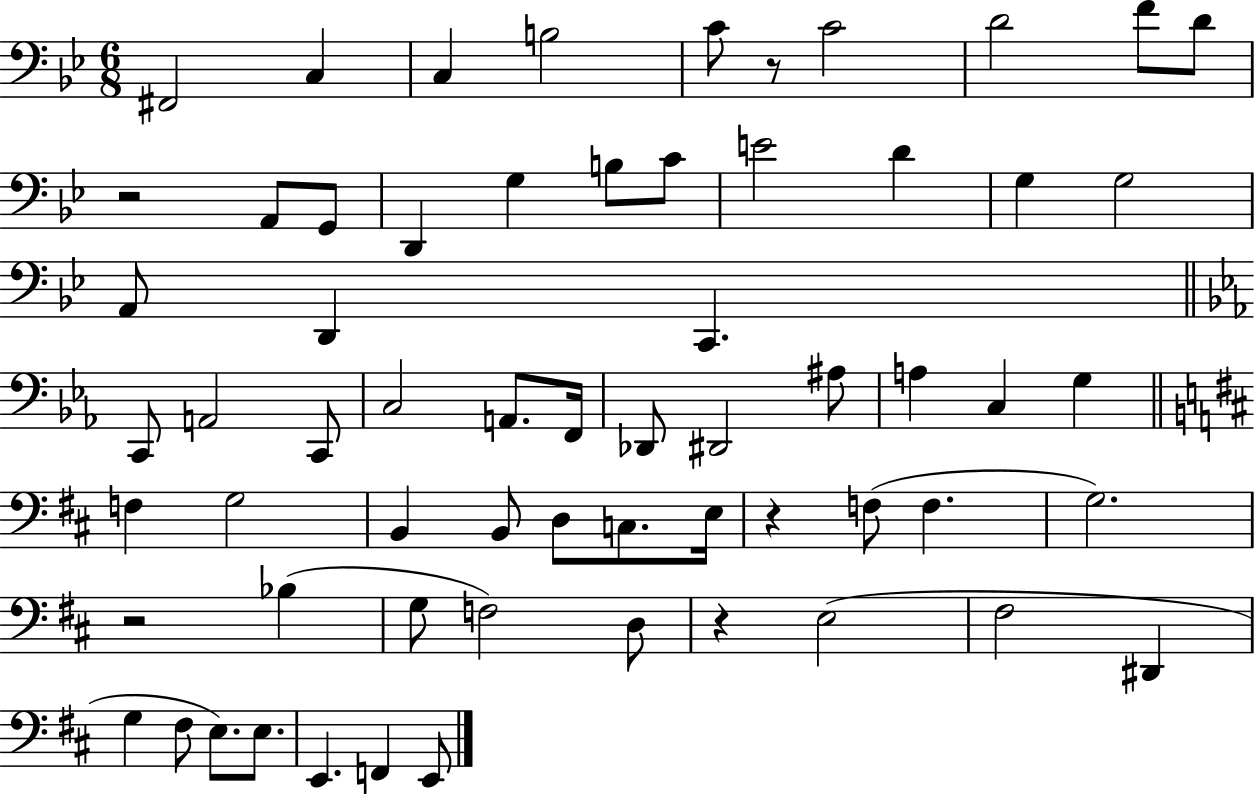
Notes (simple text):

F#2/h C3/q C3/q B3/h C4/e R/e C4/h D4/h F4/e D4/e R/h A2/e G2/e D2/q G3/q B3/e C4/e E4/h D4/q G3/q G3/h A2/e D2/q C2/q. C2/e A2/h C2/e C3/h A2/e. F2/s Db2/e D#2/h A#3/e A3/q C3/q G3/q F3/q G3/h B2/q B2/e D3/e C3/e. E3/s R/q F3/e F3/q. G3/h. R/h Bb3/q G3/e F3/h D3/e R/q E3/h F#3/h D#2/q G3/q F#3/e E3/e. E3/e. E2/q. F2/q E2/e